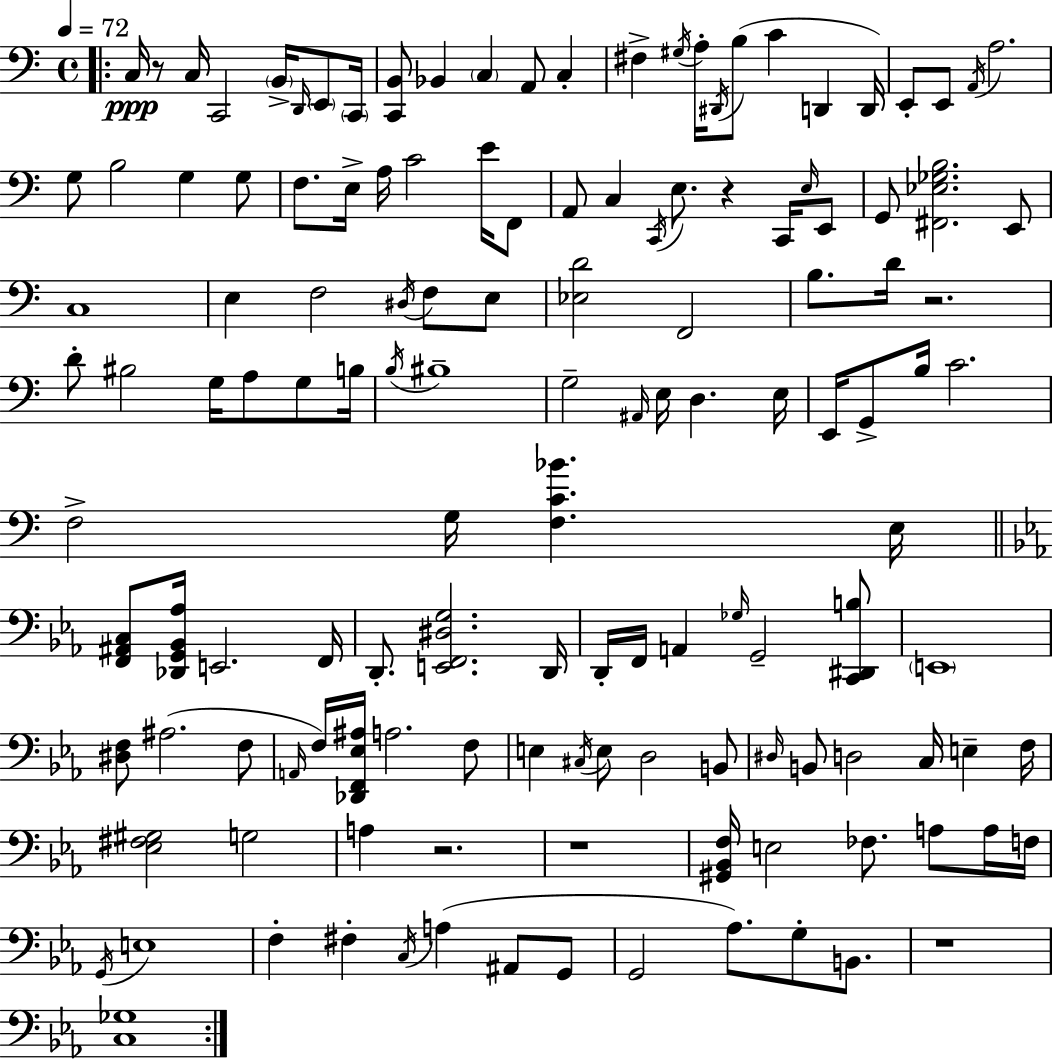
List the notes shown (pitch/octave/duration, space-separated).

C3/s R/e C3/s C2/h B2/s {D2/s} E2/e C2/s [C2,B2]/e Bb2/q C3/q A2/e C3/q F#3/q {G#3/s} A3/s {D#2/s} B3/e C4/q D2/q D2/s E2/e E2/e {A2/s} A3/h. G3/e B3/h G3/q G3/e F3/e. E3/s A3/s C4/h E4/s F2/e A2/e C3/q {C2/s} E3/e. R/q C2/s {E3/s} E2/e G2/e [F#2,Eb3,Gb3,B3]/h. E2/e C3/w E3/q F3/h {D#3/s} F3/e E3/e [Eb3,D4]/h F2/h B3/e. D4/s R/h. D4/e B#3/h G3/s A3/e G3/e B3/s {B3/s} B#3/w G3/h {A#2/s} E3/s D3/q. E3/s E2/s G2/e B3/s C4/h. F3/h G3/s [F3,C4,Bb4]/q. E3/s [F2,A#2,C3]/e [Db2,G2,Bb2,Ab3]/s E2/h. F2/s D2/e. [E2,F2,D#3,G3]/h. D2/s D2/s F2/s A2/q {Gb3/s} G2/h [C2,D#2,B3]/e E2/w [D#3,F3]/e A#3/h. F3/e {A2/s} F3/s [Db2,F2,Eb3,A#3]/s A3/h. F3/e E3/q {C#3/s} E3/e D3/h B2/e {D#3/s} B2/e D3/h C3/s E3/q F3/s [Eb3,F#3,G#3]/h G3/h A3/q R/h. R/w [G#2,Bb2,F3]/s E3/h Fb3/e. A3/e A3/s F3/s {G2/s} E3/w F3/q F#3/q {C3/s} A3/q A#2/e G2/e G2/h Ab3/e. G3/e B2/e. R/w [C3,Gb3]/w